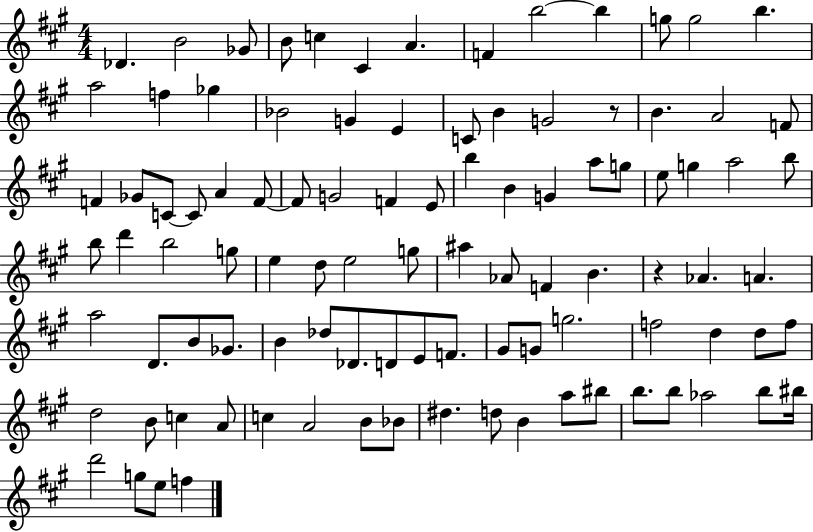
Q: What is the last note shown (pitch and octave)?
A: F5